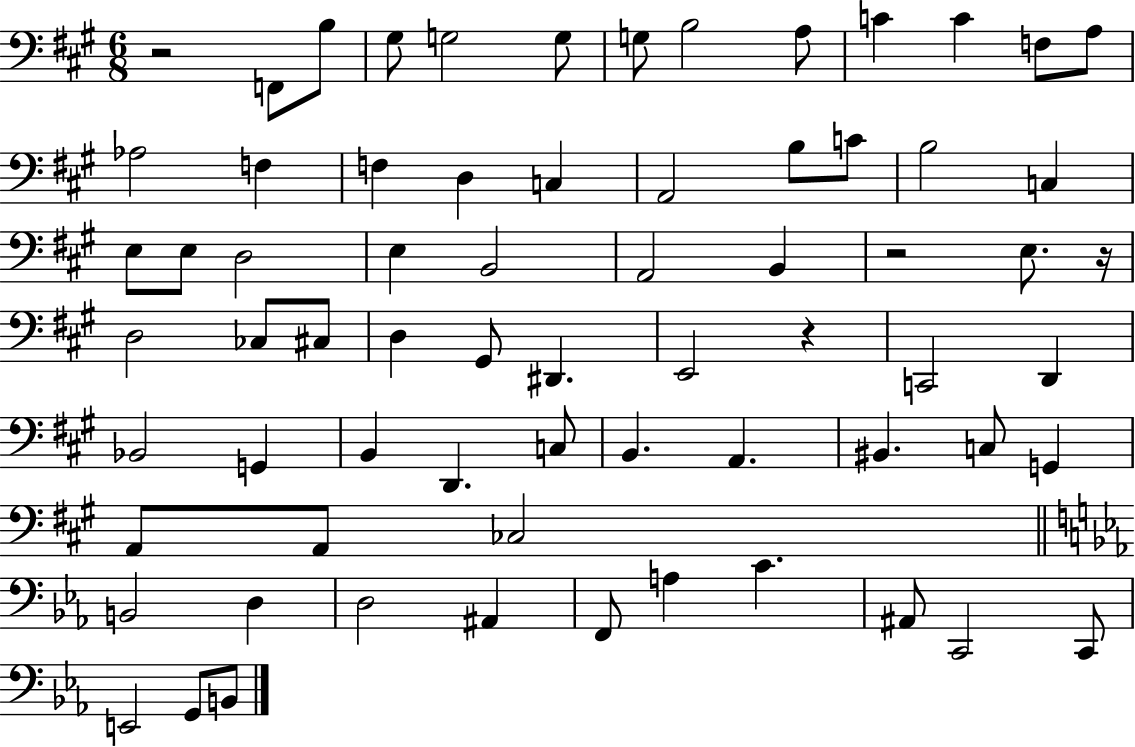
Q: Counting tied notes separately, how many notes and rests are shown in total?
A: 69